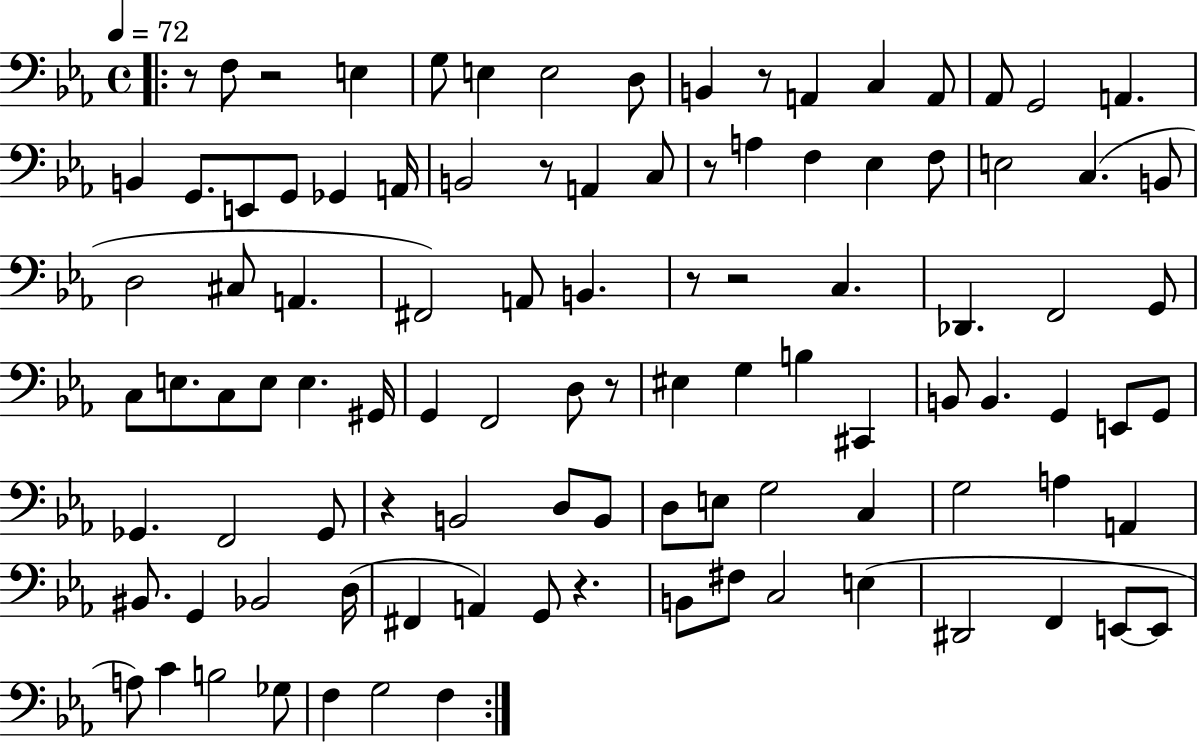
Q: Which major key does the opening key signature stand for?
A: Eb major